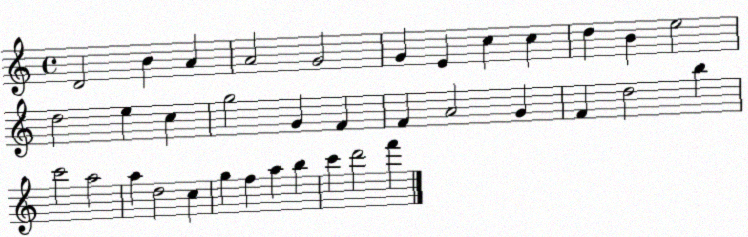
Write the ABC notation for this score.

X:1
T:
M:C
L:1/8
K:C
D4 B2 A2 | A4 G4 | G2 E2 c2 c2 | d2 B2 e4 |
d4 e2 c2 | g4 G2 F2 | F2 A4 G2 | F2 d4 b2 |
c'4 a4 | a2 d4 c2 | g2 f2 a2 b2 | c'2 d'4 f'2 |]